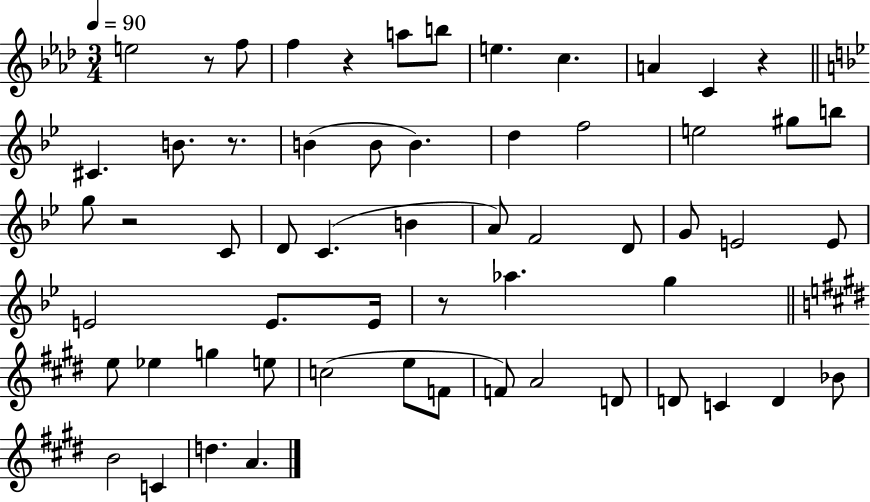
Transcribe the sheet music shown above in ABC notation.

X:1
T:
M:3/4
L:1/8
Q:1/4=90
K:Ab
=e4 z f | f2 z2 =a =b | =e3 c3 | =A2 C2 z2 ||
K:Gm
^C3 =B3/2 z3/2 | (=B2 =B =B3) | d2 f4 | =e4 ^g =b |
g z4 C | D (C3 =B2 | A) F4 D | G =E4 =E |
=E4 =E3/2 =E/2 | z _a3 g2 ||
K:E
e _e2 =g2 =e | (=c4 e =F | =F) A4 =D | =D =C2 =D2 _B |
B4 =C2 | =d3 A3 |]